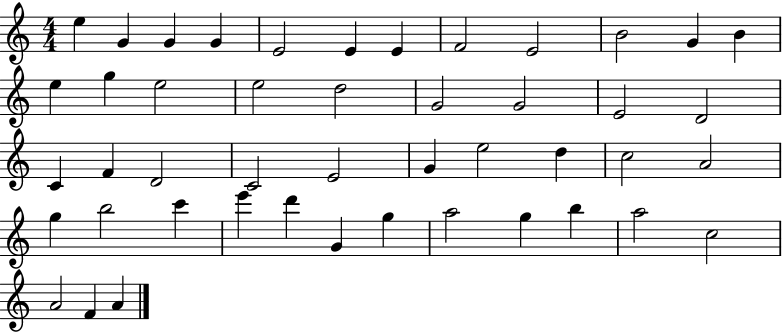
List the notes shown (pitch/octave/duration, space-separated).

E5/q G4/q G4/q G4/q E4/h E4/q E4/q F4/h E4/h B4/h G4/q B4/q E5/q G5/q E5/h E5/h D5/h G4/h G4/h E4/h D4/h C4/q F4/q D4/h C4/h E4/h G4/q E5/h D5/q C5/h A4/h G5/q B5/h C6/q E6/q D6/q G4/q G5/q A5/h G5/q B5/q A5/h C5/h A4/h F4/q A4/q